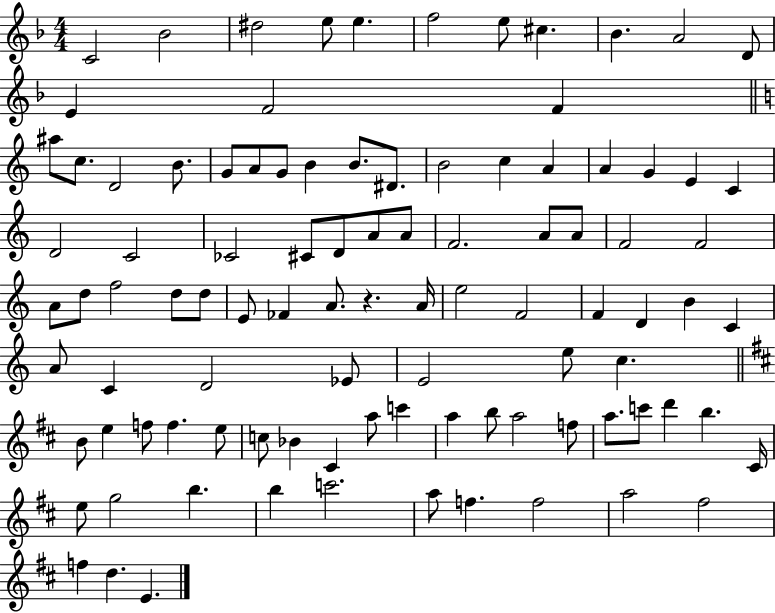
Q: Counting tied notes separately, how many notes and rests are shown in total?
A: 98